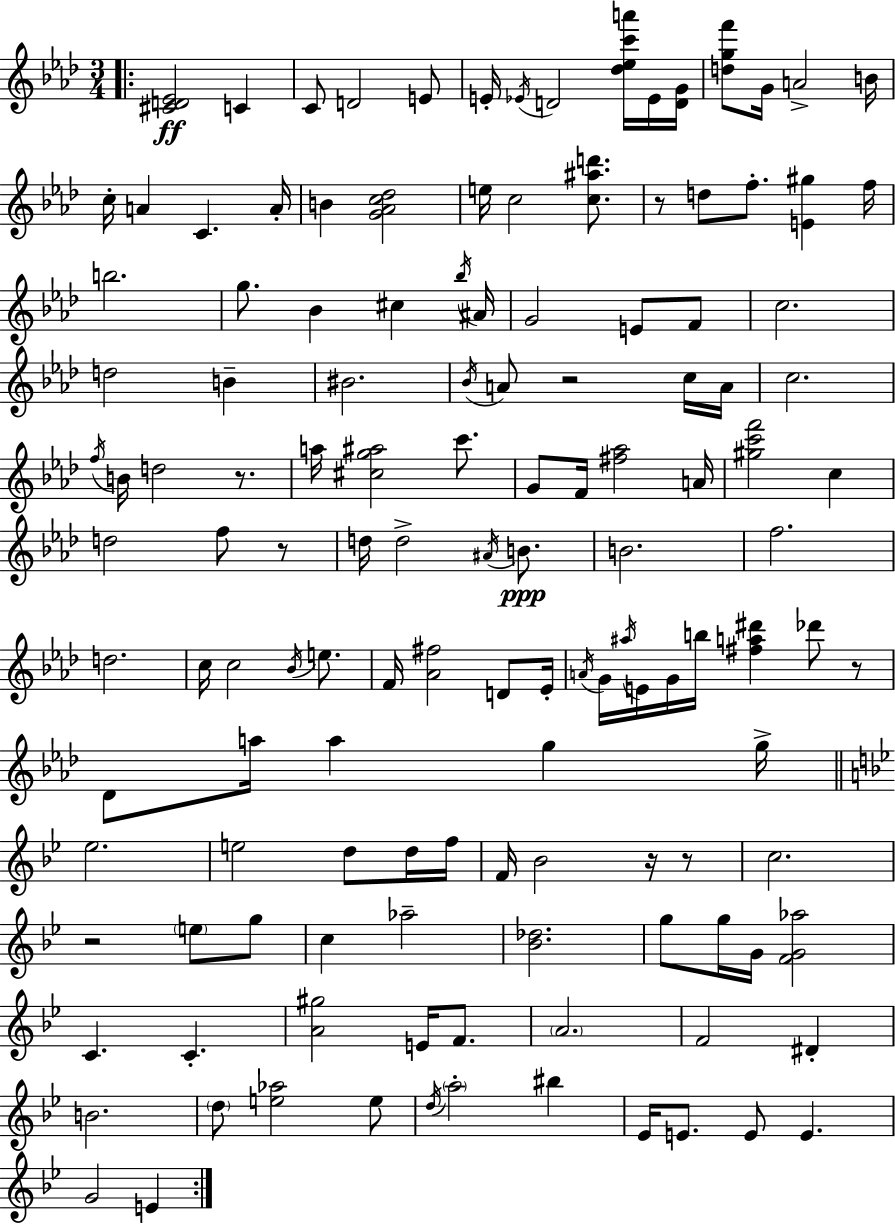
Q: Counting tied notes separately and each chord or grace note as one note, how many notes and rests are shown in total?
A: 134